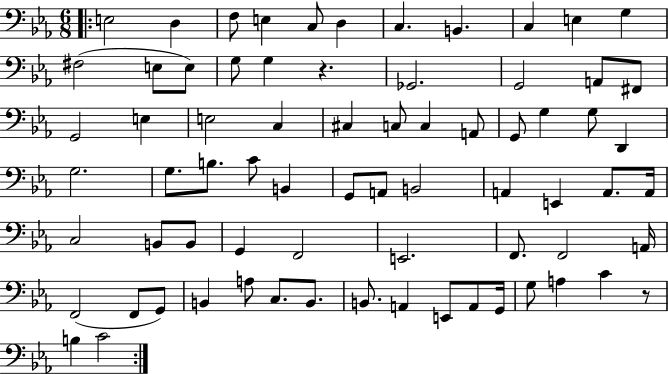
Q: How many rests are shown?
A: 2